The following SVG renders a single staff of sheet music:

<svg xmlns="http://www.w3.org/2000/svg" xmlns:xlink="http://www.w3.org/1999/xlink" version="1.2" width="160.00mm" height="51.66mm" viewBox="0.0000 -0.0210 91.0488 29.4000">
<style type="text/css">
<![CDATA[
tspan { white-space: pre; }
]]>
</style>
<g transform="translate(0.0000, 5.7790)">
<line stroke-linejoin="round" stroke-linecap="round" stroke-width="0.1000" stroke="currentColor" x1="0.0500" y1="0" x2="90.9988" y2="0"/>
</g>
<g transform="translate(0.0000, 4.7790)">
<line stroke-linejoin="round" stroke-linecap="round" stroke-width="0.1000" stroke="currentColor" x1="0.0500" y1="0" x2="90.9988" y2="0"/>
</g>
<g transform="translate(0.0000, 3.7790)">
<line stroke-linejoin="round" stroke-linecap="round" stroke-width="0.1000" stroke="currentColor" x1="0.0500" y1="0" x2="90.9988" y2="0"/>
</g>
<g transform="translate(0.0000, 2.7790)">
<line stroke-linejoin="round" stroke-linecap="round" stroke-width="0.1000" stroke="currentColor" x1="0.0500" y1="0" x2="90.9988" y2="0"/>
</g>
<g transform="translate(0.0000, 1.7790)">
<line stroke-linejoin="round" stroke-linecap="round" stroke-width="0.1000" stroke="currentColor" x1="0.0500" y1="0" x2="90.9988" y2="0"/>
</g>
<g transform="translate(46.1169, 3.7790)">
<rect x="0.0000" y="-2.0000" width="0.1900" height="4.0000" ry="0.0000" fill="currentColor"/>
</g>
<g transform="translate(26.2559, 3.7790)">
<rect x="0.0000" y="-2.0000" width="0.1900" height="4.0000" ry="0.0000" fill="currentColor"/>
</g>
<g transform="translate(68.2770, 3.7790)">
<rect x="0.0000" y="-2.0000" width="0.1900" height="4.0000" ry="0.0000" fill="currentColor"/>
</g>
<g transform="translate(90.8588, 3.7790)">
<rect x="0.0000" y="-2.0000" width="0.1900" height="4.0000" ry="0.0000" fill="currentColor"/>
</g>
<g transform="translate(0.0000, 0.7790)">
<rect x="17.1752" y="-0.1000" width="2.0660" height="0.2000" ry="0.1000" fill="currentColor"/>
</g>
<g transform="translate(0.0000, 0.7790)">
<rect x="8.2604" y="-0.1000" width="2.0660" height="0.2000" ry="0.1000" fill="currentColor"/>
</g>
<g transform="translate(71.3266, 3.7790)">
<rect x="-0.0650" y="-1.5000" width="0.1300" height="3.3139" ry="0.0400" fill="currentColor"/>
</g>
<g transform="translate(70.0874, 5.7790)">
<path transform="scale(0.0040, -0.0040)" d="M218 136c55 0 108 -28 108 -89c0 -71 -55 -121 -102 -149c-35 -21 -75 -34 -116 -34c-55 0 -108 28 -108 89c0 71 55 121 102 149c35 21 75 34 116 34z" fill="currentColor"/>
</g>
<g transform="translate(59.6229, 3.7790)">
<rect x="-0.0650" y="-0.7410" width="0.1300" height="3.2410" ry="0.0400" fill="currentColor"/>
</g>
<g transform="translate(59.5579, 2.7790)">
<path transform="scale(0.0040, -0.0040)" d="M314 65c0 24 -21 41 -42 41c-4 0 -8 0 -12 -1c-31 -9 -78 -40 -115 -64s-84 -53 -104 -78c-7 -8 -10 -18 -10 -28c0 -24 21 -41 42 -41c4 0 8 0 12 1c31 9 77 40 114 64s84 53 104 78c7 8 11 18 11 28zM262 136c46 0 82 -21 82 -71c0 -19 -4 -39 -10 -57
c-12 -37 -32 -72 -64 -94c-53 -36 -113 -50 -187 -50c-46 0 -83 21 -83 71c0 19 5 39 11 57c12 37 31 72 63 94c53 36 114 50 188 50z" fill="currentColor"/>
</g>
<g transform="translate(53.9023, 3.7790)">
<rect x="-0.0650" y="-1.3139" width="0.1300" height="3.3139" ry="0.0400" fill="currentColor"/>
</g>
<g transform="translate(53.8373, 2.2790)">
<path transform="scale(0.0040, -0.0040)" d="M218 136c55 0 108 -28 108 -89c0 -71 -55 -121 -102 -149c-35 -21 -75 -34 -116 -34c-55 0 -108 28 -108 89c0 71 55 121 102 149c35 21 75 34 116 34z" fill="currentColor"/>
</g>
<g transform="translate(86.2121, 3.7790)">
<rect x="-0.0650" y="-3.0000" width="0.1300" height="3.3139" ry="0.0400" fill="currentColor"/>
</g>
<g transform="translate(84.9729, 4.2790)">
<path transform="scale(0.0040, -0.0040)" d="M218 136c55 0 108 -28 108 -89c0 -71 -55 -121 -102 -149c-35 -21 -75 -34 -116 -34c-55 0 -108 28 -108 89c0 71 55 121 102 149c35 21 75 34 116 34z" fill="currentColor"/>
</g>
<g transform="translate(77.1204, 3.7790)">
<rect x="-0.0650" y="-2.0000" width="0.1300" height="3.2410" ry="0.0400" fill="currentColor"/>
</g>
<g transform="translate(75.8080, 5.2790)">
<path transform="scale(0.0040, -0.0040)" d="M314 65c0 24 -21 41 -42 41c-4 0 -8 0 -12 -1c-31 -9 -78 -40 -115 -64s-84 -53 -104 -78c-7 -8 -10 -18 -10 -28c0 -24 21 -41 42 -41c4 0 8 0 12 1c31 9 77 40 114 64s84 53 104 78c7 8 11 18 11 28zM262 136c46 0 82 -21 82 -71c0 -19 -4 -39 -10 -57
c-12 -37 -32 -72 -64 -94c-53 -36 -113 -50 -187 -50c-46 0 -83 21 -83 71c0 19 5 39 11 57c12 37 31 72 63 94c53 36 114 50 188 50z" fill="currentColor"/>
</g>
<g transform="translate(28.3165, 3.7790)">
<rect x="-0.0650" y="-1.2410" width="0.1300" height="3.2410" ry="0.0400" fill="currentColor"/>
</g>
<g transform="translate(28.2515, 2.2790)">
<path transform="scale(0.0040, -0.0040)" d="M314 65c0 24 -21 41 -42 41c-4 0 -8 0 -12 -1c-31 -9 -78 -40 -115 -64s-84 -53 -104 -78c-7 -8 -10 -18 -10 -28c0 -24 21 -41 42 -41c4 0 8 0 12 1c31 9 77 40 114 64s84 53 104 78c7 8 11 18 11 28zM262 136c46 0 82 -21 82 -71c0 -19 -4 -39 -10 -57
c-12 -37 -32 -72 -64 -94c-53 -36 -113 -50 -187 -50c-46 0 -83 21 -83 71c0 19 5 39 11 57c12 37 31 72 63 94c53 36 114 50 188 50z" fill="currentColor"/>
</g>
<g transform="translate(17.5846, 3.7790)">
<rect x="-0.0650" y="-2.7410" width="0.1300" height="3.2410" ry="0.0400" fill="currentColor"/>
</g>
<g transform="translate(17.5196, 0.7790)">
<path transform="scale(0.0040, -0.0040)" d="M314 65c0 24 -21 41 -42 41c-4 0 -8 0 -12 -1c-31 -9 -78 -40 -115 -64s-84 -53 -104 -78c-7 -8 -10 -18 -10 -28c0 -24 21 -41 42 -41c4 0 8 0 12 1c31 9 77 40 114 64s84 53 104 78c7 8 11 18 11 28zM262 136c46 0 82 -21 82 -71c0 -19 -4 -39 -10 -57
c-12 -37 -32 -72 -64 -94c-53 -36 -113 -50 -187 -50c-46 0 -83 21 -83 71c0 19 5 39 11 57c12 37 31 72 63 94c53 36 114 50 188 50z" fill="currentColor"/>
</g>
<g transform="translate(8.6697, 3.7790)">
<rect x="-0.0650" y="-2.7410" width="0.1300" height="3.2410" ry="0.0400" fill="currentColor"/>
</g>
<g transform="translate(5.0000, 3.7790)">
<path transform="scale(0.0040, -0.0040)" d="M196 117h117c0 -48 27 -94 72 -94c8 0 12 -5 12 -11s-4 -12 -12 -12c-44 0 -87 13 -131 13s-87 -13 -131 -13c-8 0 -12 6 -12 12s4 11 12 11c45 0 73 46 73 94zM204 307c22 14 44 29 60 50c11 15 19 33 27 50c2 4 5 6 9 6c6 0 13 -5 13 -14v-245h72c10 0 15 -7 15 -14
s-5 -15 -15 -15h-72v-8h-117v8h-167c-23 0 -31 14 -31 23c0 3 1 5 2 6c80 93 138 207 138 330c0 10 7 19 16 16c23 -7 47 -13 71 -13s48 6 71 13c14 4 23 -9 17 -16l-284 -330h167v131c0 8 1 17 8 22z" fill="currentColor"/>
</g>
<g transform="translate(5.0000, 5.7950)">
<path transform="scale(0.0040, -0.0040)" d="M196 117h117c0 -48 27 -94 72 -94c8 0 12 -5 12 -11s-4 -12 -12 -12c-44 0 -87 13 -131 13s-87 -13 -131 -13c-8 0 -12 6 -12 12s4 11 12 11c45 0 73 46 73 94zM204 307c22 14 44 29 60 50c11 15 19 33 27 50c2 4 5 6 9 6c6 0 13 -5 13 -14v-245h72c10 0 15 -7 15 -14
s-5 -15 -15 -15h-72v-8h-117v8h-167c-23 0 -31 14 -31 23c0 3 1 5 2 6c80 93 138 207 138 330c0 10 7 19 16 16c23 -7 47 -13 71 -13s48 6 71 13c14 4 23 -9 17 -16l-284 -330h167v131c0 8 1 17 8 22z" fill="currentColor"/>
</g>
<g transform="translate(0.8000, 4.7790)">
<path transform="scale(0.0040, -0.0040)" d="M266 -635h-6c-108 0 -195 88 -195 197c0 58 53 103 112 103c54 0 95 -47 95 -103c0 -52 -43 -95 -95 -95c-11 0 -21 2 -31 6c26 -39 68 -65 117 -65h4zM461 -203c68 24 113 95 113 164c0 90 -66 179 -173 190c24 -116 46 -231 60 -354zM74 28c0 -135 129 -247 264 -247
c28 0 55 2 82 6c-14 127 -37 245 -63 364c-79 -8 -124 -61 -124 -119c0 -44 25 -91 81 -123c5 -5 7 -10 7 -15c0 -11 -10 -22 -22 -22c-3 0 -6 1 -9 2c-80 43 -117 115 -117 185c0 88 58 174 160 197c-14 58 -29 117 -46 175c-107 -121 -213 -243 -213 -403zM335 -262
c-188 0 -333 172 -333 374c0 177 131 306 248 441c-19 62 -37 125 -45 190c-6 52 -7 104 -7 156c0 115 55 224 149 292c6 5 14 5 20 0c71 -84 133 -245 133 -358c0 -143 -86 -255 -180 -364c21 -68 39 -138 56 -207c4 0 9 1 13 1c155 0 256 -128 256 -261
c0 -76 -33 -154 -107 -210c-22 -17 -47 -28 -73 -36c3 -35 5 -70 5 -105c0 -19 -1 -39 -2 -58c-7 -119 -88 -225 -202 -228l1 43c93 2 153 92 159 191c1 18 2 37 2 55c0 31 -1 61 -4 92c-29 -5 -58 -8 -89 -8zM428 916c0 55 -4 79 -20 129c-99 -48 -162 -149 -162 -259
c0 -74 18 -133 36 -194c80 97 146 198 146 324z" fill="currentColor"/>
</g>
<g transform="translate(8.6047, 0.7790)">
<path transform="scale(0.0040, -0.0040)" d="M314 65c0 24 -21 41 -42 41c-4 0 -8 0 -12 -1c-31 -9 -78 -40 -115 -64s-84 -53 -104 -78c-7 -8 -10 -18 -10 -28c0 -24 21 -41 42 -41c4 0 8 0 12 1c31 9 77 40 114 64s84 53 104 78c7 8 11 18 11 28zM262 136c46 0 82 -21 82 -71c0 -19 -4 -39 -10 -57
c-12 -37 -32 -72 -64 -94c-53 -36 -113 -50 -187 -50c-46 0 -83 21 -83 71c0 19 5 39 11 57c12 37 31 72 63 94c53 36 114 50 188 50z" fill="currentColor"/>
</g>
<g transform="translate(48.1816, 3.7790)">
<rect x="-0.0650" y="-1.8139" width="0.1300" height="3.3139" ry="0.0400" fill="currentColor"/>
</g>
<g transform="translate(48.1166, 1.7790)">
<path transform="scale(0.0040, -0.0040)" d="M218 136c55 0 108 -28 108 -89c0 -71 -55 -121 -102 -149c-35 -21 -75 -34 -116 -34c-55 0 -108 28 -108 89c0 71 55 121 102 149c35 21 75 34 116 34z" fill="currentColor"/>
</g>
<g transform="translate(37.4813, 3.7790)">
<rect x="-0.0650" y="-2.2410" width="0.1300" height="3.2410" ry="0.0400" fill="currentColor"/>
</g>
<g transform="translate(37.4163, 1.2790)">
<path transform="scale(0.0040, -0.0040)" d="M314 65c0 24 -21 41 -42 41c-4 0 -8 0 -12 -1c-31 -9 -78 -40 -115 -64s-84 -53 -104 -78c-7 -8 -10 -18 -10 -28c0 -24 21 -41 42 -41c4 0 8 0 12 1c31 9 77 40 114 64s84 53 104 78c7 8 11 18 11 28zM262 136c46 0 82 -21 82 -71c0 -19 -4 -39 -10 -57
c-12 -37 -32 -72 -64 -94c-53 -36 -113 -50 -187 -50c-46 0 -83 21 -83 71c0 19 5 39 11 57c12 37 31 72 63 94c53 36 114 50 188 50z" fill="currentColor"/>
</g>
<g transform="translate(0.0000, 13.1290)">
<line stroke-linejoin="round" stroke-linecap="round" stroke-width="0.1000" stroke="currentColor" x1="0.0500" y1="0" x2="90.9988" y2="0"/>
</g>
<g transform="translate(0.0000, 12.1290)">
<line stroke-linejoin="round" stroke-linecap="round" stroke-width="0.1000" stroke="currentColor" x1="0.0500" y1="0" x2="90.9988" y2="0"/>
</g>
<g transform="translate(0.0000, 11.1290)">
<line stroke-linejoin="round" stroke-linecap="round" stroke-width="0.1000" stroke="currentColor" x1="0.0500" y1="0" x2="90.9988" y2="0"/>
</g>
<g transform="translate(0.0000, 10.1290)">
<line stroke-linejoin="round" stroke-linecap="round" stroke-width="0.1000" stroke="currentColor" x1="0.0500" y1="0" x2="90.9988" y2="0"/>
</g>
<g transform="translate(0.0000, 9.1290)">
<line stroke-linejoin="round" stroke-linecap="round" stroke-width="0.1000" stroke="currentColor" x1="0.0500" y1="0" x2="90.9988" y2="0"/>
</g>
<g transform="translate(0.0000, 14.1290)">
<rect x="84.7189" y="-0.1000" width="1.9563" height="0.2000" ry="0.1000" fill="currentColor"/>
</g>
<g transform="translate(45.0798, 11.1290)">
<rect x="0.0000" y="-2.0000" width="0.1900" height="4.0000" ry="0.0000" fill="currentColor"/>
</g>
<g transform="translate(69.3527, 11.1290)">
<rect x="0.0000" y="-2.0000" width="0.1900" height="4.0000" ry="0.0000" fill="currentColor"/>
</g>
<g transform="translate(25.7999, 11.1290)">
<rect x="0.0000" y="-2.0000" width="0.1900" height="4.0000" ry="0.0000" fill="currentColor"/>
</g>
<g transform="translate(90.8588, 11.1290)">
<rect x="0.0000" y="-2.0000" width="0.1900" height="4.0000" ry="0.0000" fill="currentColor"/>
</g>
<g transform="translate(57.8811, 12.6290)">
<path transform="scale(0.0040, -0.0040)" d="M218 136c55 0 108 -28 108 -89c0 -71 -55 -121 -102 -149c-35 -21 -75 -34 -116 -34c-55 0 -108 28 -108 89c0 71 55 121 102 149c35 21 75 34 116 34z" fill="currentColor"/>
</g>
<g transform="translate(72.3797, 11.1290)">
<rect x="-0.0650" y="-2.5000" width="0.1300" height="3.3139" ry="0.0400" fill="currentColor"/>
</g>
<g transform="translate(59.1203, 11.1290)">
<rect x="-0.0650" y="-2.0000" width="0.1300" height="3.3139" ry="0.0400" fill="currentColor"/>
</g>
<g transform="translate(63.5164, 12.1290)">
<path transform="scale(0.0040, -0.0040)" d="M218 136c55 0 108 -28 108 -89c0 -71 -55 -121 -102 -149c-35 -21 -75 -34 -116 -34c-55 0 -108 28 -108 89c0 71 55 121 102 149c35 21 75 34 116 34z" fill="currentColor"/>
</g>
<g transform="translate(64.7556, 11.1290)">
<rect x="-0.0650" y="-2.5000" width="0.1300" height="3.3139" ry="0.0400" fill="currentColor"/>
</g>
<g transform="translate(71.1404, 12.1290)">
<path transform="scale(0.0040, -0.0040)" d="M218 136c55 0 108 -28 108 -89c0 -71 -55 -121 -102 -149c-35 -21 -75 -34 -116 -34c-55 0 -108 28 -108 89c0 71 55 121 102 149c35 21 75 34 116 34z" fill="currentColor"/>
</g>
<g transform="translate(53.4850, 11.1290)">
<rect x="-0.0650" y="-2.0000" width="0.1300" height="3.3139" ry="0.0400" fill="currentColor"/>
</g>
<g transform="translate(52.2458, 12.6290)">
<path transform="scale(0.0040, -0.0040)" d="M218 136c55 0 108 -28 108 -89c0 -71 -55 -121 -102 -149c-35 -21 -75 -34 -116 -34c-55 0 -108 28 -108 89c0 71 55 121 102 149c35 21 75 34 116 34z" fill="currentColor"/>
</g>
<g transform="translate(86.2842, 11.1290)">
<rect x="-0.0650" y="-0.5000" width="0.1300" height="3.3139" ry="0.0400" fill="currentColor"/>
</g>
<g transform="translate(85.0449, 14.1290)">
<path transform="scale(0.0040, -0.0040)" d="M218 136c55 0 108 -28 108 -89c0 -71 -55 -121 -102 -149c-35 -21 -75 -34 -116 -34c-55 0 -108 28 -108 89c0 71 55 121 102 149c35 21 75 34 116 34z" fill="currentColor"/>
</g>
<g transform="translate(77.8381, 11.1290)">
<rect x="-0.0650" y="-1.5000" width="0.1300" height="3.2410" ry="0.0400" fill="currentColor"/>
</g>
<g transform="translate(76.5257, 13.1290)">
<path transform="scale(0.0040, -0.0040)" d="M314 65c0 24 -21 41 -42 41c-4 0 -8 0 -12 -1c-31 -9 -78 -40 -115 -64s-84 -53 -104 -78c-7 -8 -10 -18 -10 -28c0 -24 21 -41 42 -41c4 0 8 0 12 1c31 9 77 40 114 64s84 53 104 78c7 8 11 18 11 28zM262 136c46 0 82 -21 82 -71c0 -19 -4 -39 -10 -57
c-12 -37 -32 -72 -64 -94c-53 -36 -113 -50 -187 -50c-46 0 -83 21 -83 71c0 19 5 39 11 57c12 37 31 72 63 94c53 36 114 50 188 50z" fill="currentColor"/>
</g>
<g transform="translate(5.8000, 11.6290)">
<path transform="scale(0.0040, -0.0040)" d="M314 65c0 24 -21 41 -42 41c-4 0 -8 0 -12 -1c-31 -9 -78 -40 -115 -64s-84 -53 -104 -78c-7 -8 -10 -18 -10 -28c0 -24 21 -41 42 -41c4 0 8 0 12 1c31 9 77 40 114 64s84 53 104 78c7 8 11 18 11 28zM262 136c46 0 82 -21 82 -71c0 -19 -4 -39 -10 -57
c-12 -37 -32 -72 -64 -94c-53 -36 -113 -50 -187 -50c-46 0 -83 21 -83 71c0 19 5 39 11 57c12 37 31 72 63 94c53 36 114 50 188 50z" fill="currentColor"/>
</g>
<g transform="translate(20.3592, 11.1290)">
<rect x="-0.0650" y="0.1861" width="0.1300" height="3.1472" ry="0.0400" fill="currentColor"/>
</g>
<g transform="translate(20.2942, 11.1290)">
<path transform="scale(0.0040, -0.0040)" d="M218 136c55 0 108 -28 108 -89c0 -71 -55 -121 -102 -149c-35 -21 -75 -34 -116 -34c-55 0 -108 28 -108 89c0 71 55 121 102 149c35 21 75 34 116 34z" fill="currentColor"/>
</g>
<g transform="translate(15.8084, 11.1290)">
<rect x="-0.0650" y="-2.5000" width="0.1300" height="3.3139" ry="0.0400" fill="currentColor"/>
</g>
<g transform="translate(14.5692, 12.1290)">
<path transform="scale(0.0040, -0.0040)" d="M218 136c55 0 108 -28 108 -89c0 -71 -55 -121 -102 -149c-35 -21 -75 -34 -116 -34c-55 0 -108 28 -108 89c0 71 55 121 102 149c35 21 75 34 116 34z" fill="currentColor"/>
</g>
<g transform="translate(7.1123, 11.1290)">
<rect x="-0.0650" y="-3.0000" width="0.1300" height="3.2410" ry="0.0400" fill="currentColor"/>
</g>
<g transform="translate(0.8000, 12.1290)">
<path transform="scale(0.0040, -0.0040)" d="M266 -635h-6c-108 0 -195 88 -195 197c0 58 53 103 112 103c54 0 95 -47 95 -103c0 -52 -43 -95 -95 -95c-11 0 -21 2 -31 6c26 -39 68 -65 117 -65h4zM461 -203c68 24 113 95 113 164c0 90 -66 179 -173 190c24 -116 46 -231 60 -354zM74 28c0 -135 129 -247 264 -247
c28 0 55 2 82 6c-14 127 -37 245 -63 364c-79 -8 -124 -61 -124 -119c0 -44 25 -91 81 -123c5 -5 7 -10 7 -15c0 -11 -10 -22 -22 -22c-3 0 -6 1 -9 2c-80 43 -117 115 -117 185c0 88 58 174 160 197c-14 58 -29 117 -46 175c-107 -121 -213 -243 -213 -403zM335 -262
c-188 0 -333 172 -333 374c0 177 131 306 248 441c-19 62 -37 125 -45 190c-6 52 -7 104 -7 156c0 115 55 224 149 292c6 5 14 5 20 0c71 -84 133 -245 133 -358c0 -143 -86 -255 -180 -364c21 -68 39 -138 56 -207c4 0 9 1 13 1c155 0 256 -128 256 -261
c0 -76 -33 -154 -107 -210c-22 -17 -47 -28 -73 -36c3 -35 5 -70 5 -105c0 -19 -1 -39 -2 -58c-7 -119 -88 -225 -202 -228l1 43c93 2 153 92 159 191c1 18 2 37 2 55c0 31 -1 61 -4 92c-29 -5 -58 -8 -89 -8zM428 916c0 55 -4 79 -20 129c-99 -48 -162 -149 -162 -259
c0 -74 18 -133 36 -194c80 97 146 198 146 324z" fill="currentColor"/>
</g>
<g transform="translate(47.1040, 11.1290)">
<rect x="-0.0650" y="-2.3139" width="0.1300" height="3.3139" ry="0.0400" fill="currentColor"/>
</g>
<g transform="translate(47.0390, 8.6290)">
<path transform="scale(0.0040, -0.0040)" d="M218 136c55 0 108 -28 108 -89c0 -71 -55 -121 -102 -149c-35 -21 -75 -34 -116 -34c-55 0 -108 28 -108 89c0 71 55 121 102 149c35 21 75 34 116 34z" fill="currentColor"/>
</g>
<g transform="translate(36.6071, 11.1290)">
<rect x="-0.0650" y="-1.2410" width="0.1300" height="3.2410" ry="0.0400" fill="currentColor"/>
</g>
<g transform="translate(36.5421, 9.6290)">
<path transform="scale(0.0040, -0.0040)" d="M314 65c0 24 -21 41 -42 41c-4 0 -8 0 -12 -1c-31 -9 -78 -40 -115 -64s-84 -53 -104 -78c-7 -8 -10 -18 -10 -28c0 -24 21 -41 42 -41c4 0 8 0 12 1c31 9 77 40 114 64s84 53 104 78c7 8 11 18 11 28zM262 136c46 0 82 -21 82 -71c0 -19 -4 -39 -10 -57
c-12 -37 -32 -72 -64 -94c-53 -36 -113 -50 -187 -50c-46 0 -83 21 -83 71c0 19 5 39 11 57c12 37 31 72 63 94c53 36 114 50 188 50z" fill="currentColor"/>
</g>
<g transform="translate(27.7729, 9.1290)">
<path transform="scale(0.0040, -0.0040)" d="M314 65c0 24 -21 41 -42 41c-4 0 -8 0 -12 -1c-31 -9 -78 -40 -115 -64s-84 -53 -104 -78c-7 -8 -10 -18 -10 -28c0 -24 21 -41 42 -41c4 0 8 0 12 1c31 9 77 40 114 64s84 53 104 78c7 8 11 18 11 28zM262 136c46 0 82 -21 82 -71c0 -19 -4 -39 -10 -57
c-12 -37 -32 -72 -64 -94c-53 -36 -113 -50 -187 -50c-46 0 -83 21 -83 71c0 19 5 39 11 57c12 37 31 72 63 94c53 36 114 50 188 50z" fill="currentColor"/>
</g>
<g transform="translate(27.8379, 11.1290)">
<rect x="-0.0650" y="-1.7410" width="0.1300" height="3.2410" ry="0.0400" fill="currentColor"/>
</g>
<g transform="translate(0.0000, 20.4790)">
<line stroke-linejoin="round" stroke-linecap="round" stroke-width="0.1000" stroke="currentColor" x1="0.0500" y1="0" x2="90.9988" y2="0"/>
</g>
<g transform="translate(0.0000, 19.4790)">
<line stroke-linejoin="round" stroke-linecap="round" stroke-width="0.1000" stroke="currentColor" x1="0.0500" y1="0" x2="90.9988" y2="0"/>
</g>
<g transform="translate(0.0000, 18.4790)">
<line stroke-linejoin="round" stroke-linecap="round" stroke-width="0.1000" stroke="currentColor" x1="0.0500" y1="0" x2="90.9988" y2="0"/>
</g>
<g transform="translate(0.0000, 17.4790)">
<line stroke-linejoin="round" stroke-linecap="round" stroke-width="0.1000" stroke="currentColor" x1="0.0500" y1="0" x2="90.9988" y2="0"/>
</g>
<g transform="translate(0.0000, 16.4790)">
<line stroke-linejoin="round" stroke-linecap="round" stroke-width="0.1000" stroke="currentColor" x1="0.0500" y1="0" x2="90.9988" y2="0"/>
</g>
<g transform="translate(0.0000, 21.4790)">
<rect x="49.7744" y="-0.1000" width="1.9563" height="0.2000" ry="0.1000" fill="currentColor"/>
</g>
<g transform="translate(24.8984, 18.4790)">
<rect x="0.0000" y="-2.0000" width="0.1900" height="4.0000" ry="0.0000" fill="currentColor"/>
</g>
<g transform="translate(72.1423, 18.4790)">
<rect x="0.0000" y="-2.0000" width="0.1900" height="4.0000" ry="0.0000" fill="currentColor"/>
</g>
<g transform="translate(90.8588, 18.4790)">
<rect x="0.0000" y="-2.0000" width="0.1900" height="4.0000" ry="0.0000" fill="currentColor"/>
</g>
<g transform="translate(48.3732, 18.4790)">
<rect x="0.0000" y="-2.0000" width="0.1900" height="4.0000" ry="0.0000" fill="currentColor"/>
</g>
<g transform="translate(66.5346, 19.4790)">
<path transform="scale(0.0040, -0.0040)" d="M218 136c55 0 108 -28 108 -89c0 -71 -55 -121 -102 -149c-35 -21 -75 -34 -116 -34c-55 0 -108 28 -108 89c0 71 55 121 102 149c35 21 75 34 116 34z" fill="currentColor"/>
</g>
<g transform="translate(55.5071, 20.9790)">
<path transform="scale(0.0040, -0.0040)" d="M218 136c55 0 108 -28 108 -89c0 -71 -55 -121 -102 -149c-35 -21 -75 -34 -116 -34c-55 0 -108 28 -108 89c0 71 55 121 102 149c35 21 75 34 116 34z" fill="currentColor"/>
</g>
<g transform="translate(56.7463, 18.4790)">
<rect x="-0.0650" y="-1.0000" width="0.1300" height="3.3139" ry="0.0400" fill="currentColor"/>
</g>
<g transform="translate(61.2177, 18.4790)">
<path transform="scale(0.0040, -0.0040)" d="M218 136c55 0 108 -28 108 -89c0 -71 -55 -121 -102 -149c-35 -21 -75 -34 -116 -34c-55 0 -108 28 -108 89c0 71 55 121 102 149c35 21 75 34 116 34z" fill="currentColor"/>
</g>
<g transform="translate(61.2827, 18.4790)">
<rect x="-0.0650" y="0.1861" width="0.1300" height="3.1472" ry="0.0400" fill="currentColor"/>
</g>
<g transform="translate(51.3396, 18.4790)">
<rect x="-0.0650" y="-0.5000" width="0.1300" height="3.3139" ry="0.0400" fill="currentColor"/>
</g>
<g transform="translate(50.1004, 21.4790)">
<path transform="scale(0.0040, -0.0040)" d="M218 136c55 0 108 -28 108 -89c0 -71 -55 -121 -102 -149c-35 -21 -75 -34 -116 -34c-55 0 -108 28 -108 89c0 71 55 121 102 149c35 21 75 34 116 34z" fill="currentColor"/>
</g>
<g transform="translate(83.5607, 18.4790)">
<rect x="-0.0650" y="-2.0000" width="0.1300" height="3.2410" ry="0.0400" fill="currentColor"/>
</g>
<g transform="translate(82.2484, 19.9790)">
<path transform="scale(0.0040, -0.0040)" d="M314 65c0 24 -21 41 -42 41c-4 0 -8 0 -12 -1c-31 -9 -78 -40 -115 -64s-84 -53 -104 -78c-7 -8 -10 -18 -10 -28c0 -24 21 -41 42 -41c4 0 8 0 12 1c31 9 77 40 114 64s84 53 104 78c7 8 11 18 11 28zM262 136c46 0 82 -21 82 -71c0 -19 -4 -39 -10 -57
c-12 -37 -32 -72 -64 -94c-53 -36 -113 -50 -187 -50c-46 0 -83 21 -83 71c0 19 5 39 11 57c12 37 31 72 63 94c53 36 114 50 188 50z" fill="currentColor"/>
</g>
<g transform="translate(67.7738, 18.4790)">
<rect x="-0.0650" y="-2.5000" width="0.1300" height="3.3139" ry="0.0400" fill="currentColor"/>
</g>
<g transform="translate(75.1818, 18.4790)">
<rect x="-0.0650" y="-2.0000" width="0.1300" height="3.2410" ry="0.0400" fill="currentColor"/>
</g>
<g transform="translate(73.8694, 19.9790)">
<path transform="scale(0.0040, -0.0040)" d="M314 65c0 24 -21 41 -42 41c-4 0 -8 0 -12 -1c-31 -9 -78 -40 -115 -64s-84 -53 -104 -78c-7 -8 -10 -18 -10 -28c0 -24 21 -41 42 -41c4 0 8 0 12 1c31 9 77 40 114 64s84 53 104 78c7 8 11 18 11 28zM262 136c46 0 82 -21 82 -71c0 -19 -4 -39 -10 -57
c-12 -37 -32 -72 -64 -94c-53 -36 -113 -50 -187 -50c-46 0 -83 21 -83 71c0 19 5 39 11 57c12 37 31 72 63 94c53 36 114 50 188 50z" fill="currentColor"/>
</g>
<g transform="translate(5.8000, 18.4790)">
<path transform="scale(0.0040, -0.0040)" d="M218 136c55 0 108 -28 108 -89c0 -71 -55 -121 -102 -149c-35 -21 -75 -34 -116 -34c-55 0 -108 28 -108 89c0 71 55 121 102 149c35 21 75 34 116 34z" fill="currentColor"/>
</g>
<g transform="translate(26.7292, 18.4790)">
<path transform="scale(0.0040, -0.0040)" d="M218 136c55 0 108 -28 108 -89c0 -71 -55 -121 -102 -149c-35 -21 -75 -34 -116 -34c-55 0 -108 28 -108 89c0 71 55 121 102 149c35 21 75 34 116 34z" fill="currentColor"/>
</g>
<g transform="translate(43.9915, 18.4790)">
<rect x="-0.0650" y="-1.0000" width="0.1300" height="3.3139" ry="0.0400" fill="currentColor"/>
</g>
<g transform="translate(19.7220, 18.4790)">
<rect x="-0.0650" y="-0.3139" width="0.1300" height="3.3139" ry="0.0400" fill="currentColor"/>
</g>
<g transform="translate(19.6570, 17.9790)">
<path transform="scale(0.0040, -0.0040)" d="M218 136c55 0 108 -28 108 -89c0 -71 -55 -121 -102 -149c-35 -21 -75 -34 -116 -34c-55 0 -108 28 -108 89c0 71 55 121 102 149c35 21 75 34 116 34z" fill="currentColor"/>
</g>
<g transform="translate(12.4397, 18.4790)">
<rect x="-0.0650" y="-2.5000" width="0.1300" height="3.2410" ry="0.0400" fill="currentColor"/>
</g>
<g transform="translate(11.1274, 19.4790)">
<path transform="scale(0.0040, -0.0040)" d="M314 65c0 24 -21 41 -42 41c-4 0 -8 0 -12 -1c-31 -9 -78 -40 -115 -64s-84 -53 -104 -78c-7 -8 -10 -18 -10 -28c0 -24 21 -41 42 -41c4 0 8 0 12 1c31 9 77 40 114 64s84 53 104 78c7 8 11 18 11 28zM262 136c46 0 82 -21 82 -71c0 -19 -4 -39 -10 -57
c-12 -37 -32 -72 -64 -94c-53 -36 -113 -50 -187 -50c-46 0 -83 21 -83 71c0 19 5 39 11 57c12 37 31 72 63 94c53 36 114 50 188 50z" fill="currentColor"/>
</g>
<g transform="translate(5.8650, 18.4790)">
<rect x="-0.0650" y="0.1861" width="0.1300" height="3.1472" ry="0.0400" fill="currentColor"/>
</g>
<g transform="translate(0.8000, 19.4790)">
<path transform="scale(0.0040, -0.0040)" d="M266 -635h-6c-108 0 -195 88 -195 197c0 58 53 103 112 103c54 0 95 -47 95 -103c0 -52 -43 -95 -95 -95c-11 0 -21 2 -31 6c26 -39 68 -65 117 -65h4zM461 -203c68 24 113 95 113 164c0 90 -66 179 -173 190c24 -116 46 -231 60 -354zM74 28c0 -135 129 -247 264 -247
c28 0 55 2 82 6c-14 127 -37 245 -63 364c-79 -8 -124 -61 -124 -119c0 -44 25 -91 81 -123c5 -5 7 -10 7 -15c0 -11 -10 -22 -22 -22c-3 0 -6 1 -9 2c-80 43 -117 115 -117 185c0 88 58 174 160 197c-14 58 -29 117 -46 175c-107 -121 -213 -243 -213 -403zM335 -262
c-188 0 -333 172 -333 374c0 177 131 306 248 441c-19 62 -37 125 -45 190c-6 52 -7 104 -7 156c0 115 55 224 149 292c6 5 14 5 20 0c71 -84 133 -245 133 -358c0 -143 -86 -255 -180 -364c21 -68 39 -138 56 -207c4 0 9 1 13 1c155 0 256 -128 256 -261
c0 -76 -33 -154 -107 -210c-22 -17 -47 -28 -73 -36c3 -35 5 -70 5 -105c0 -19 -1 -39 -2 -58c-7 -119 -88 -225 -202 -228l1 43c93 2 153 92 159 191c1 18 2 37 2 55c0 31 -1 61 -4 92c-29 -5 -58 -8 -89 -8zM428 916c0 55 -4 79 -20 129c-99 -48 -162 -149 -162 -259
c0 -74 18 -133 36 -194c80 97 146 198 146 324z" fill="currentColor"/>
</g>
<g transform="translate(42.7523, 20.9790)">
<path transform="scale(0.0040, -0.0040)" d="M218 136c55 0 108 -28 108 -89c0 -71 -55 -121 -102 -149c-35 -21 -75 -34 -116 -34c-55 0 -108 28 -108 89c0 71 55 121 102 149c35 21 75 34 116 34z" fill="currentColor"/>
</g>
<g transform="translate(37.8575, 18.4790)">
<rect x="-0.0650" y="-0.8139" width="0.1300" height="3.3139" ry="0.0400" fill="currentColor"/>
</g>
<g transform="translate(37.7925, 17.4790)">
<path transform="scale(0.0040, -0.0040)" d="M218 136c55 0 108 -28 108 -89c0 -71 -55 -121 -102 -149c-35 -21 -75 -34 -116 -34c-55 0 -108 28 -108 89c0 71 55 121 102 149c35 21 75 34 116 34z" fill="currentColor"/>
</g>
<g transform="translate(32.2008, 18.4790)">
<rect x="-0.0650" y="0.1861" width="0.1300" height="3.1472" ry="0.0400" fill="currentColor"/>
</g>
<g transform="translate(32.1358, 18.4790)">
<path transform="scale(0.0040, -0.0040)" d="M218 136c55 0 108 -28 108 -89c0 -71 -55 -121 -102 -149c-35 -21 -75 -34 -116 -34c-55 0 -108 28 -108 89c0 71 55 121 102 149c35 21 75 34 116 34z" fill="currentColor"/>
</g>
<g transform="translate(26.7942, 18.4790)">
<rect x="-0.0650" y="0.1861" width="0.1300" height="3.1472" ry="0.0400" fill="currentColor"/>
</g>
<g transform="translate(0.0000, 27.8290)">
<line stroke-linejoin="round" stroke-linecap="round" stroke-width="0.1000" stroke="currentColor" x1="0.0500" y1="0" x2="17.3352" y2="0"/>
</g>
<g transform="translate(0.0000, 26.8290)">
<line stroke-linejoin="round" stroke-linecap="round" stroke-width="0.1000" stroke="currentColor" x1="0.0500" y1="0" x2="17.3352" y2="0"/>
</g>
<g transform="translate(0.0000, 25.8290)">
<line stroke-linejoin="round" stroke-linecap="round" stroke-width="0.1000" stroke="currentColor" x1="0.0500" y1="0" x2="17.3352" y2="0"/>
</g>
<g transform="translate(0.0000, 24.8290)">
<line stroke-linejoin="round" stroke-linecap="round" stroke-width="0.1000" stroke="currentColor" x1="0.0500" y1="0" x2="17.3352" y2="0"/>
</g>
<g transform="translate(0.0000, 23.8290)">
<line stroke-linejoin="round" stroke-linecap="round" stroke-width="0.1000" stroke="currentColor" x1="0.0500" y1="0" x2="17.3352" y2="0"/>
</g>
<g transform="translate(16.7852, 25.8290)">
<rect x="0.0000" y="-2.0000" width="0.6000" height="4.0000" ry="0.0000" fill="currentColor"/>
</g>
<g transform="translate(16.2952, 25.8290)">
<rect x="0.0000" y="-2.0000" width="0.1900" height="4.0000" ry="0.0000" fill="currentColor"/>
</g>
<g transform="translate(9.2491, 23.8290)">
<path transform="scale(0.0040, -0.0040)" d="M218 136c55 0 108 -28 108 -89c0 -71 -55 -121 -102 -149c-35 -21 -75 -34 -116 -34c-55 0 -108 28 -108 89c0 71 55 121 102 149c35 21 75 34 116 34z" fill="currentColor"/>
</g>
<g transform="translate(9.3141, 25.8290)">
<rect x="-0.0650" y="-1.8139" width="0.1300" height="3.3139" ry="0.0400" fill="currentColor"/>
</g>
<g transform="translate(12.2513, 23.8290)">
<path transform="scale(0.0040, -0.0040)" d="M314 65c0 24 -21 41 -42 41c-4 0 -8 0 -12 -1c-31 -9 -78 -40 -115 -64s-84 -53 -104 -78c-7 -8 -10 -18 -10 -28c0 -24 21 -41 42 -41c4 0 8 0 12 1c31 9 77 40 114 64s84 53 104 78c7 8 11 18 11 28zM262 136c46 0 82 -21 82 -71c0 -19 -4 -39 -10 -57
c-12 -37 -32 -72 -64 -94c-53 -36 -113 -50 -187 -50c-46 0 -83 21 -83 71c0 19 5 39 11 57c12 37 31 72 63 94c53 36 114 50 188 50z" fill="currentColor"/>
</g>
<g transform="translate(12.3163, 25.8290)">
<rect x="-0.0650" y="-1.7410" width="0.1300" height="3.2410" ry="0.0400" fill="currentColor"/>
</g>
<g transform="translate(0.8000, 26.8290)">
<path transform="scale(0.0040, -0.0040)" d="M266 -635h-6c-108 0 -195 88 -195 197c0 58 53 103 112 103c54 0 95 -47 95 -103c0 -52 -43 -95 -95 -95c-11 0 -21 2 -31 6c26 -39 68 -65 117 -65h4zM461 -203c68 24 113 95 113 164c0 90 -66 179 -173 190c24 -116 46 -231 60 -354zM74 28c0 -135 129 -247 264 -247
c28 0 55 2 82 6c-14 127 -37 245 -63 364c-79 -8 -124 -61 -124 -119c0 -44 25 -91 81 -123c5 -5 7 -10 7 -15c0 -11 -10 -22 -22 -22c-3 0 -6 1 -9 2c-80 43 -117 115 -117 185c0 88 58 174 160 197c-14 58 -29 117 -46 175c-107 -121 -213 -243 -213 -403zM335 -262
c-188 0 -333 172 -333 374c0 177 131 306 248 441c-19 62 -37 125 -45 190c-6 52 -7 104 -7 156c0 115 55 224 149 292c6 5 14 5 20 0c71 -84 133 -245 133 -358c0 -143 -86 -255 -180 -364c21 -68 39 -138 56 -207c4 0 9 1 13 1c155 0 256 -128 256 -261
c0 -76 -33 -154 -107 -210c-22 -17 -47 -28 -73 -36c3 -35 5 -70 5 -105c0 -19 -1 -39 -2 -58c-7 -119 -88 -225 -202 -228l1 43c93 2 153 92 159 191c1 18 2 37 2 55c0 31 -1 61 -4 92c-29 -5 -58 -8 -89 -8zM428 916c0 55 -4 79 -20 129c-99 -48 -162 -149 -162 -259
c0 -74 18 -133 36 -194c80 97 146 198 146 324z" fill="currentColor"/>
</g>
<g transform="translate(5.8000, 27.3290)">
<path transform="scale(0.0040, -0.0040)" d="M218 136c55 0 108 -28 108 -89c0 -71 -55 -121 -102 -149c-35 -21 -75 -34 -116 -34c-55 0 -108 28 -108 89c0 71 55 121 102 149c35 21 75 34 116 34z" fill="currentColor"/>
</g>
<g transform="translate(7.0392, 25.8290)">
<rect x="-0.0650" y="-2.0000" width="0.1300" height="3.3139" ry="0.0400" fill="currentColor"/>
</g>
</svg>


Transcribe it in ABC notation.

X:1
T:
M:4/4
L:1/8
K:C
a4 a4 | e4 g4 | f2 e2 d4 | E2 F4 A2 |
A4 G2 B2 | f4 e4 | g2 F2 F2 G2 | G2 E4 C2 |
B2 G4 c2 | B2 B2 d2 D2 | C2 D2 B2 G2 | F4 F4 |
F2 f2 f4 |]